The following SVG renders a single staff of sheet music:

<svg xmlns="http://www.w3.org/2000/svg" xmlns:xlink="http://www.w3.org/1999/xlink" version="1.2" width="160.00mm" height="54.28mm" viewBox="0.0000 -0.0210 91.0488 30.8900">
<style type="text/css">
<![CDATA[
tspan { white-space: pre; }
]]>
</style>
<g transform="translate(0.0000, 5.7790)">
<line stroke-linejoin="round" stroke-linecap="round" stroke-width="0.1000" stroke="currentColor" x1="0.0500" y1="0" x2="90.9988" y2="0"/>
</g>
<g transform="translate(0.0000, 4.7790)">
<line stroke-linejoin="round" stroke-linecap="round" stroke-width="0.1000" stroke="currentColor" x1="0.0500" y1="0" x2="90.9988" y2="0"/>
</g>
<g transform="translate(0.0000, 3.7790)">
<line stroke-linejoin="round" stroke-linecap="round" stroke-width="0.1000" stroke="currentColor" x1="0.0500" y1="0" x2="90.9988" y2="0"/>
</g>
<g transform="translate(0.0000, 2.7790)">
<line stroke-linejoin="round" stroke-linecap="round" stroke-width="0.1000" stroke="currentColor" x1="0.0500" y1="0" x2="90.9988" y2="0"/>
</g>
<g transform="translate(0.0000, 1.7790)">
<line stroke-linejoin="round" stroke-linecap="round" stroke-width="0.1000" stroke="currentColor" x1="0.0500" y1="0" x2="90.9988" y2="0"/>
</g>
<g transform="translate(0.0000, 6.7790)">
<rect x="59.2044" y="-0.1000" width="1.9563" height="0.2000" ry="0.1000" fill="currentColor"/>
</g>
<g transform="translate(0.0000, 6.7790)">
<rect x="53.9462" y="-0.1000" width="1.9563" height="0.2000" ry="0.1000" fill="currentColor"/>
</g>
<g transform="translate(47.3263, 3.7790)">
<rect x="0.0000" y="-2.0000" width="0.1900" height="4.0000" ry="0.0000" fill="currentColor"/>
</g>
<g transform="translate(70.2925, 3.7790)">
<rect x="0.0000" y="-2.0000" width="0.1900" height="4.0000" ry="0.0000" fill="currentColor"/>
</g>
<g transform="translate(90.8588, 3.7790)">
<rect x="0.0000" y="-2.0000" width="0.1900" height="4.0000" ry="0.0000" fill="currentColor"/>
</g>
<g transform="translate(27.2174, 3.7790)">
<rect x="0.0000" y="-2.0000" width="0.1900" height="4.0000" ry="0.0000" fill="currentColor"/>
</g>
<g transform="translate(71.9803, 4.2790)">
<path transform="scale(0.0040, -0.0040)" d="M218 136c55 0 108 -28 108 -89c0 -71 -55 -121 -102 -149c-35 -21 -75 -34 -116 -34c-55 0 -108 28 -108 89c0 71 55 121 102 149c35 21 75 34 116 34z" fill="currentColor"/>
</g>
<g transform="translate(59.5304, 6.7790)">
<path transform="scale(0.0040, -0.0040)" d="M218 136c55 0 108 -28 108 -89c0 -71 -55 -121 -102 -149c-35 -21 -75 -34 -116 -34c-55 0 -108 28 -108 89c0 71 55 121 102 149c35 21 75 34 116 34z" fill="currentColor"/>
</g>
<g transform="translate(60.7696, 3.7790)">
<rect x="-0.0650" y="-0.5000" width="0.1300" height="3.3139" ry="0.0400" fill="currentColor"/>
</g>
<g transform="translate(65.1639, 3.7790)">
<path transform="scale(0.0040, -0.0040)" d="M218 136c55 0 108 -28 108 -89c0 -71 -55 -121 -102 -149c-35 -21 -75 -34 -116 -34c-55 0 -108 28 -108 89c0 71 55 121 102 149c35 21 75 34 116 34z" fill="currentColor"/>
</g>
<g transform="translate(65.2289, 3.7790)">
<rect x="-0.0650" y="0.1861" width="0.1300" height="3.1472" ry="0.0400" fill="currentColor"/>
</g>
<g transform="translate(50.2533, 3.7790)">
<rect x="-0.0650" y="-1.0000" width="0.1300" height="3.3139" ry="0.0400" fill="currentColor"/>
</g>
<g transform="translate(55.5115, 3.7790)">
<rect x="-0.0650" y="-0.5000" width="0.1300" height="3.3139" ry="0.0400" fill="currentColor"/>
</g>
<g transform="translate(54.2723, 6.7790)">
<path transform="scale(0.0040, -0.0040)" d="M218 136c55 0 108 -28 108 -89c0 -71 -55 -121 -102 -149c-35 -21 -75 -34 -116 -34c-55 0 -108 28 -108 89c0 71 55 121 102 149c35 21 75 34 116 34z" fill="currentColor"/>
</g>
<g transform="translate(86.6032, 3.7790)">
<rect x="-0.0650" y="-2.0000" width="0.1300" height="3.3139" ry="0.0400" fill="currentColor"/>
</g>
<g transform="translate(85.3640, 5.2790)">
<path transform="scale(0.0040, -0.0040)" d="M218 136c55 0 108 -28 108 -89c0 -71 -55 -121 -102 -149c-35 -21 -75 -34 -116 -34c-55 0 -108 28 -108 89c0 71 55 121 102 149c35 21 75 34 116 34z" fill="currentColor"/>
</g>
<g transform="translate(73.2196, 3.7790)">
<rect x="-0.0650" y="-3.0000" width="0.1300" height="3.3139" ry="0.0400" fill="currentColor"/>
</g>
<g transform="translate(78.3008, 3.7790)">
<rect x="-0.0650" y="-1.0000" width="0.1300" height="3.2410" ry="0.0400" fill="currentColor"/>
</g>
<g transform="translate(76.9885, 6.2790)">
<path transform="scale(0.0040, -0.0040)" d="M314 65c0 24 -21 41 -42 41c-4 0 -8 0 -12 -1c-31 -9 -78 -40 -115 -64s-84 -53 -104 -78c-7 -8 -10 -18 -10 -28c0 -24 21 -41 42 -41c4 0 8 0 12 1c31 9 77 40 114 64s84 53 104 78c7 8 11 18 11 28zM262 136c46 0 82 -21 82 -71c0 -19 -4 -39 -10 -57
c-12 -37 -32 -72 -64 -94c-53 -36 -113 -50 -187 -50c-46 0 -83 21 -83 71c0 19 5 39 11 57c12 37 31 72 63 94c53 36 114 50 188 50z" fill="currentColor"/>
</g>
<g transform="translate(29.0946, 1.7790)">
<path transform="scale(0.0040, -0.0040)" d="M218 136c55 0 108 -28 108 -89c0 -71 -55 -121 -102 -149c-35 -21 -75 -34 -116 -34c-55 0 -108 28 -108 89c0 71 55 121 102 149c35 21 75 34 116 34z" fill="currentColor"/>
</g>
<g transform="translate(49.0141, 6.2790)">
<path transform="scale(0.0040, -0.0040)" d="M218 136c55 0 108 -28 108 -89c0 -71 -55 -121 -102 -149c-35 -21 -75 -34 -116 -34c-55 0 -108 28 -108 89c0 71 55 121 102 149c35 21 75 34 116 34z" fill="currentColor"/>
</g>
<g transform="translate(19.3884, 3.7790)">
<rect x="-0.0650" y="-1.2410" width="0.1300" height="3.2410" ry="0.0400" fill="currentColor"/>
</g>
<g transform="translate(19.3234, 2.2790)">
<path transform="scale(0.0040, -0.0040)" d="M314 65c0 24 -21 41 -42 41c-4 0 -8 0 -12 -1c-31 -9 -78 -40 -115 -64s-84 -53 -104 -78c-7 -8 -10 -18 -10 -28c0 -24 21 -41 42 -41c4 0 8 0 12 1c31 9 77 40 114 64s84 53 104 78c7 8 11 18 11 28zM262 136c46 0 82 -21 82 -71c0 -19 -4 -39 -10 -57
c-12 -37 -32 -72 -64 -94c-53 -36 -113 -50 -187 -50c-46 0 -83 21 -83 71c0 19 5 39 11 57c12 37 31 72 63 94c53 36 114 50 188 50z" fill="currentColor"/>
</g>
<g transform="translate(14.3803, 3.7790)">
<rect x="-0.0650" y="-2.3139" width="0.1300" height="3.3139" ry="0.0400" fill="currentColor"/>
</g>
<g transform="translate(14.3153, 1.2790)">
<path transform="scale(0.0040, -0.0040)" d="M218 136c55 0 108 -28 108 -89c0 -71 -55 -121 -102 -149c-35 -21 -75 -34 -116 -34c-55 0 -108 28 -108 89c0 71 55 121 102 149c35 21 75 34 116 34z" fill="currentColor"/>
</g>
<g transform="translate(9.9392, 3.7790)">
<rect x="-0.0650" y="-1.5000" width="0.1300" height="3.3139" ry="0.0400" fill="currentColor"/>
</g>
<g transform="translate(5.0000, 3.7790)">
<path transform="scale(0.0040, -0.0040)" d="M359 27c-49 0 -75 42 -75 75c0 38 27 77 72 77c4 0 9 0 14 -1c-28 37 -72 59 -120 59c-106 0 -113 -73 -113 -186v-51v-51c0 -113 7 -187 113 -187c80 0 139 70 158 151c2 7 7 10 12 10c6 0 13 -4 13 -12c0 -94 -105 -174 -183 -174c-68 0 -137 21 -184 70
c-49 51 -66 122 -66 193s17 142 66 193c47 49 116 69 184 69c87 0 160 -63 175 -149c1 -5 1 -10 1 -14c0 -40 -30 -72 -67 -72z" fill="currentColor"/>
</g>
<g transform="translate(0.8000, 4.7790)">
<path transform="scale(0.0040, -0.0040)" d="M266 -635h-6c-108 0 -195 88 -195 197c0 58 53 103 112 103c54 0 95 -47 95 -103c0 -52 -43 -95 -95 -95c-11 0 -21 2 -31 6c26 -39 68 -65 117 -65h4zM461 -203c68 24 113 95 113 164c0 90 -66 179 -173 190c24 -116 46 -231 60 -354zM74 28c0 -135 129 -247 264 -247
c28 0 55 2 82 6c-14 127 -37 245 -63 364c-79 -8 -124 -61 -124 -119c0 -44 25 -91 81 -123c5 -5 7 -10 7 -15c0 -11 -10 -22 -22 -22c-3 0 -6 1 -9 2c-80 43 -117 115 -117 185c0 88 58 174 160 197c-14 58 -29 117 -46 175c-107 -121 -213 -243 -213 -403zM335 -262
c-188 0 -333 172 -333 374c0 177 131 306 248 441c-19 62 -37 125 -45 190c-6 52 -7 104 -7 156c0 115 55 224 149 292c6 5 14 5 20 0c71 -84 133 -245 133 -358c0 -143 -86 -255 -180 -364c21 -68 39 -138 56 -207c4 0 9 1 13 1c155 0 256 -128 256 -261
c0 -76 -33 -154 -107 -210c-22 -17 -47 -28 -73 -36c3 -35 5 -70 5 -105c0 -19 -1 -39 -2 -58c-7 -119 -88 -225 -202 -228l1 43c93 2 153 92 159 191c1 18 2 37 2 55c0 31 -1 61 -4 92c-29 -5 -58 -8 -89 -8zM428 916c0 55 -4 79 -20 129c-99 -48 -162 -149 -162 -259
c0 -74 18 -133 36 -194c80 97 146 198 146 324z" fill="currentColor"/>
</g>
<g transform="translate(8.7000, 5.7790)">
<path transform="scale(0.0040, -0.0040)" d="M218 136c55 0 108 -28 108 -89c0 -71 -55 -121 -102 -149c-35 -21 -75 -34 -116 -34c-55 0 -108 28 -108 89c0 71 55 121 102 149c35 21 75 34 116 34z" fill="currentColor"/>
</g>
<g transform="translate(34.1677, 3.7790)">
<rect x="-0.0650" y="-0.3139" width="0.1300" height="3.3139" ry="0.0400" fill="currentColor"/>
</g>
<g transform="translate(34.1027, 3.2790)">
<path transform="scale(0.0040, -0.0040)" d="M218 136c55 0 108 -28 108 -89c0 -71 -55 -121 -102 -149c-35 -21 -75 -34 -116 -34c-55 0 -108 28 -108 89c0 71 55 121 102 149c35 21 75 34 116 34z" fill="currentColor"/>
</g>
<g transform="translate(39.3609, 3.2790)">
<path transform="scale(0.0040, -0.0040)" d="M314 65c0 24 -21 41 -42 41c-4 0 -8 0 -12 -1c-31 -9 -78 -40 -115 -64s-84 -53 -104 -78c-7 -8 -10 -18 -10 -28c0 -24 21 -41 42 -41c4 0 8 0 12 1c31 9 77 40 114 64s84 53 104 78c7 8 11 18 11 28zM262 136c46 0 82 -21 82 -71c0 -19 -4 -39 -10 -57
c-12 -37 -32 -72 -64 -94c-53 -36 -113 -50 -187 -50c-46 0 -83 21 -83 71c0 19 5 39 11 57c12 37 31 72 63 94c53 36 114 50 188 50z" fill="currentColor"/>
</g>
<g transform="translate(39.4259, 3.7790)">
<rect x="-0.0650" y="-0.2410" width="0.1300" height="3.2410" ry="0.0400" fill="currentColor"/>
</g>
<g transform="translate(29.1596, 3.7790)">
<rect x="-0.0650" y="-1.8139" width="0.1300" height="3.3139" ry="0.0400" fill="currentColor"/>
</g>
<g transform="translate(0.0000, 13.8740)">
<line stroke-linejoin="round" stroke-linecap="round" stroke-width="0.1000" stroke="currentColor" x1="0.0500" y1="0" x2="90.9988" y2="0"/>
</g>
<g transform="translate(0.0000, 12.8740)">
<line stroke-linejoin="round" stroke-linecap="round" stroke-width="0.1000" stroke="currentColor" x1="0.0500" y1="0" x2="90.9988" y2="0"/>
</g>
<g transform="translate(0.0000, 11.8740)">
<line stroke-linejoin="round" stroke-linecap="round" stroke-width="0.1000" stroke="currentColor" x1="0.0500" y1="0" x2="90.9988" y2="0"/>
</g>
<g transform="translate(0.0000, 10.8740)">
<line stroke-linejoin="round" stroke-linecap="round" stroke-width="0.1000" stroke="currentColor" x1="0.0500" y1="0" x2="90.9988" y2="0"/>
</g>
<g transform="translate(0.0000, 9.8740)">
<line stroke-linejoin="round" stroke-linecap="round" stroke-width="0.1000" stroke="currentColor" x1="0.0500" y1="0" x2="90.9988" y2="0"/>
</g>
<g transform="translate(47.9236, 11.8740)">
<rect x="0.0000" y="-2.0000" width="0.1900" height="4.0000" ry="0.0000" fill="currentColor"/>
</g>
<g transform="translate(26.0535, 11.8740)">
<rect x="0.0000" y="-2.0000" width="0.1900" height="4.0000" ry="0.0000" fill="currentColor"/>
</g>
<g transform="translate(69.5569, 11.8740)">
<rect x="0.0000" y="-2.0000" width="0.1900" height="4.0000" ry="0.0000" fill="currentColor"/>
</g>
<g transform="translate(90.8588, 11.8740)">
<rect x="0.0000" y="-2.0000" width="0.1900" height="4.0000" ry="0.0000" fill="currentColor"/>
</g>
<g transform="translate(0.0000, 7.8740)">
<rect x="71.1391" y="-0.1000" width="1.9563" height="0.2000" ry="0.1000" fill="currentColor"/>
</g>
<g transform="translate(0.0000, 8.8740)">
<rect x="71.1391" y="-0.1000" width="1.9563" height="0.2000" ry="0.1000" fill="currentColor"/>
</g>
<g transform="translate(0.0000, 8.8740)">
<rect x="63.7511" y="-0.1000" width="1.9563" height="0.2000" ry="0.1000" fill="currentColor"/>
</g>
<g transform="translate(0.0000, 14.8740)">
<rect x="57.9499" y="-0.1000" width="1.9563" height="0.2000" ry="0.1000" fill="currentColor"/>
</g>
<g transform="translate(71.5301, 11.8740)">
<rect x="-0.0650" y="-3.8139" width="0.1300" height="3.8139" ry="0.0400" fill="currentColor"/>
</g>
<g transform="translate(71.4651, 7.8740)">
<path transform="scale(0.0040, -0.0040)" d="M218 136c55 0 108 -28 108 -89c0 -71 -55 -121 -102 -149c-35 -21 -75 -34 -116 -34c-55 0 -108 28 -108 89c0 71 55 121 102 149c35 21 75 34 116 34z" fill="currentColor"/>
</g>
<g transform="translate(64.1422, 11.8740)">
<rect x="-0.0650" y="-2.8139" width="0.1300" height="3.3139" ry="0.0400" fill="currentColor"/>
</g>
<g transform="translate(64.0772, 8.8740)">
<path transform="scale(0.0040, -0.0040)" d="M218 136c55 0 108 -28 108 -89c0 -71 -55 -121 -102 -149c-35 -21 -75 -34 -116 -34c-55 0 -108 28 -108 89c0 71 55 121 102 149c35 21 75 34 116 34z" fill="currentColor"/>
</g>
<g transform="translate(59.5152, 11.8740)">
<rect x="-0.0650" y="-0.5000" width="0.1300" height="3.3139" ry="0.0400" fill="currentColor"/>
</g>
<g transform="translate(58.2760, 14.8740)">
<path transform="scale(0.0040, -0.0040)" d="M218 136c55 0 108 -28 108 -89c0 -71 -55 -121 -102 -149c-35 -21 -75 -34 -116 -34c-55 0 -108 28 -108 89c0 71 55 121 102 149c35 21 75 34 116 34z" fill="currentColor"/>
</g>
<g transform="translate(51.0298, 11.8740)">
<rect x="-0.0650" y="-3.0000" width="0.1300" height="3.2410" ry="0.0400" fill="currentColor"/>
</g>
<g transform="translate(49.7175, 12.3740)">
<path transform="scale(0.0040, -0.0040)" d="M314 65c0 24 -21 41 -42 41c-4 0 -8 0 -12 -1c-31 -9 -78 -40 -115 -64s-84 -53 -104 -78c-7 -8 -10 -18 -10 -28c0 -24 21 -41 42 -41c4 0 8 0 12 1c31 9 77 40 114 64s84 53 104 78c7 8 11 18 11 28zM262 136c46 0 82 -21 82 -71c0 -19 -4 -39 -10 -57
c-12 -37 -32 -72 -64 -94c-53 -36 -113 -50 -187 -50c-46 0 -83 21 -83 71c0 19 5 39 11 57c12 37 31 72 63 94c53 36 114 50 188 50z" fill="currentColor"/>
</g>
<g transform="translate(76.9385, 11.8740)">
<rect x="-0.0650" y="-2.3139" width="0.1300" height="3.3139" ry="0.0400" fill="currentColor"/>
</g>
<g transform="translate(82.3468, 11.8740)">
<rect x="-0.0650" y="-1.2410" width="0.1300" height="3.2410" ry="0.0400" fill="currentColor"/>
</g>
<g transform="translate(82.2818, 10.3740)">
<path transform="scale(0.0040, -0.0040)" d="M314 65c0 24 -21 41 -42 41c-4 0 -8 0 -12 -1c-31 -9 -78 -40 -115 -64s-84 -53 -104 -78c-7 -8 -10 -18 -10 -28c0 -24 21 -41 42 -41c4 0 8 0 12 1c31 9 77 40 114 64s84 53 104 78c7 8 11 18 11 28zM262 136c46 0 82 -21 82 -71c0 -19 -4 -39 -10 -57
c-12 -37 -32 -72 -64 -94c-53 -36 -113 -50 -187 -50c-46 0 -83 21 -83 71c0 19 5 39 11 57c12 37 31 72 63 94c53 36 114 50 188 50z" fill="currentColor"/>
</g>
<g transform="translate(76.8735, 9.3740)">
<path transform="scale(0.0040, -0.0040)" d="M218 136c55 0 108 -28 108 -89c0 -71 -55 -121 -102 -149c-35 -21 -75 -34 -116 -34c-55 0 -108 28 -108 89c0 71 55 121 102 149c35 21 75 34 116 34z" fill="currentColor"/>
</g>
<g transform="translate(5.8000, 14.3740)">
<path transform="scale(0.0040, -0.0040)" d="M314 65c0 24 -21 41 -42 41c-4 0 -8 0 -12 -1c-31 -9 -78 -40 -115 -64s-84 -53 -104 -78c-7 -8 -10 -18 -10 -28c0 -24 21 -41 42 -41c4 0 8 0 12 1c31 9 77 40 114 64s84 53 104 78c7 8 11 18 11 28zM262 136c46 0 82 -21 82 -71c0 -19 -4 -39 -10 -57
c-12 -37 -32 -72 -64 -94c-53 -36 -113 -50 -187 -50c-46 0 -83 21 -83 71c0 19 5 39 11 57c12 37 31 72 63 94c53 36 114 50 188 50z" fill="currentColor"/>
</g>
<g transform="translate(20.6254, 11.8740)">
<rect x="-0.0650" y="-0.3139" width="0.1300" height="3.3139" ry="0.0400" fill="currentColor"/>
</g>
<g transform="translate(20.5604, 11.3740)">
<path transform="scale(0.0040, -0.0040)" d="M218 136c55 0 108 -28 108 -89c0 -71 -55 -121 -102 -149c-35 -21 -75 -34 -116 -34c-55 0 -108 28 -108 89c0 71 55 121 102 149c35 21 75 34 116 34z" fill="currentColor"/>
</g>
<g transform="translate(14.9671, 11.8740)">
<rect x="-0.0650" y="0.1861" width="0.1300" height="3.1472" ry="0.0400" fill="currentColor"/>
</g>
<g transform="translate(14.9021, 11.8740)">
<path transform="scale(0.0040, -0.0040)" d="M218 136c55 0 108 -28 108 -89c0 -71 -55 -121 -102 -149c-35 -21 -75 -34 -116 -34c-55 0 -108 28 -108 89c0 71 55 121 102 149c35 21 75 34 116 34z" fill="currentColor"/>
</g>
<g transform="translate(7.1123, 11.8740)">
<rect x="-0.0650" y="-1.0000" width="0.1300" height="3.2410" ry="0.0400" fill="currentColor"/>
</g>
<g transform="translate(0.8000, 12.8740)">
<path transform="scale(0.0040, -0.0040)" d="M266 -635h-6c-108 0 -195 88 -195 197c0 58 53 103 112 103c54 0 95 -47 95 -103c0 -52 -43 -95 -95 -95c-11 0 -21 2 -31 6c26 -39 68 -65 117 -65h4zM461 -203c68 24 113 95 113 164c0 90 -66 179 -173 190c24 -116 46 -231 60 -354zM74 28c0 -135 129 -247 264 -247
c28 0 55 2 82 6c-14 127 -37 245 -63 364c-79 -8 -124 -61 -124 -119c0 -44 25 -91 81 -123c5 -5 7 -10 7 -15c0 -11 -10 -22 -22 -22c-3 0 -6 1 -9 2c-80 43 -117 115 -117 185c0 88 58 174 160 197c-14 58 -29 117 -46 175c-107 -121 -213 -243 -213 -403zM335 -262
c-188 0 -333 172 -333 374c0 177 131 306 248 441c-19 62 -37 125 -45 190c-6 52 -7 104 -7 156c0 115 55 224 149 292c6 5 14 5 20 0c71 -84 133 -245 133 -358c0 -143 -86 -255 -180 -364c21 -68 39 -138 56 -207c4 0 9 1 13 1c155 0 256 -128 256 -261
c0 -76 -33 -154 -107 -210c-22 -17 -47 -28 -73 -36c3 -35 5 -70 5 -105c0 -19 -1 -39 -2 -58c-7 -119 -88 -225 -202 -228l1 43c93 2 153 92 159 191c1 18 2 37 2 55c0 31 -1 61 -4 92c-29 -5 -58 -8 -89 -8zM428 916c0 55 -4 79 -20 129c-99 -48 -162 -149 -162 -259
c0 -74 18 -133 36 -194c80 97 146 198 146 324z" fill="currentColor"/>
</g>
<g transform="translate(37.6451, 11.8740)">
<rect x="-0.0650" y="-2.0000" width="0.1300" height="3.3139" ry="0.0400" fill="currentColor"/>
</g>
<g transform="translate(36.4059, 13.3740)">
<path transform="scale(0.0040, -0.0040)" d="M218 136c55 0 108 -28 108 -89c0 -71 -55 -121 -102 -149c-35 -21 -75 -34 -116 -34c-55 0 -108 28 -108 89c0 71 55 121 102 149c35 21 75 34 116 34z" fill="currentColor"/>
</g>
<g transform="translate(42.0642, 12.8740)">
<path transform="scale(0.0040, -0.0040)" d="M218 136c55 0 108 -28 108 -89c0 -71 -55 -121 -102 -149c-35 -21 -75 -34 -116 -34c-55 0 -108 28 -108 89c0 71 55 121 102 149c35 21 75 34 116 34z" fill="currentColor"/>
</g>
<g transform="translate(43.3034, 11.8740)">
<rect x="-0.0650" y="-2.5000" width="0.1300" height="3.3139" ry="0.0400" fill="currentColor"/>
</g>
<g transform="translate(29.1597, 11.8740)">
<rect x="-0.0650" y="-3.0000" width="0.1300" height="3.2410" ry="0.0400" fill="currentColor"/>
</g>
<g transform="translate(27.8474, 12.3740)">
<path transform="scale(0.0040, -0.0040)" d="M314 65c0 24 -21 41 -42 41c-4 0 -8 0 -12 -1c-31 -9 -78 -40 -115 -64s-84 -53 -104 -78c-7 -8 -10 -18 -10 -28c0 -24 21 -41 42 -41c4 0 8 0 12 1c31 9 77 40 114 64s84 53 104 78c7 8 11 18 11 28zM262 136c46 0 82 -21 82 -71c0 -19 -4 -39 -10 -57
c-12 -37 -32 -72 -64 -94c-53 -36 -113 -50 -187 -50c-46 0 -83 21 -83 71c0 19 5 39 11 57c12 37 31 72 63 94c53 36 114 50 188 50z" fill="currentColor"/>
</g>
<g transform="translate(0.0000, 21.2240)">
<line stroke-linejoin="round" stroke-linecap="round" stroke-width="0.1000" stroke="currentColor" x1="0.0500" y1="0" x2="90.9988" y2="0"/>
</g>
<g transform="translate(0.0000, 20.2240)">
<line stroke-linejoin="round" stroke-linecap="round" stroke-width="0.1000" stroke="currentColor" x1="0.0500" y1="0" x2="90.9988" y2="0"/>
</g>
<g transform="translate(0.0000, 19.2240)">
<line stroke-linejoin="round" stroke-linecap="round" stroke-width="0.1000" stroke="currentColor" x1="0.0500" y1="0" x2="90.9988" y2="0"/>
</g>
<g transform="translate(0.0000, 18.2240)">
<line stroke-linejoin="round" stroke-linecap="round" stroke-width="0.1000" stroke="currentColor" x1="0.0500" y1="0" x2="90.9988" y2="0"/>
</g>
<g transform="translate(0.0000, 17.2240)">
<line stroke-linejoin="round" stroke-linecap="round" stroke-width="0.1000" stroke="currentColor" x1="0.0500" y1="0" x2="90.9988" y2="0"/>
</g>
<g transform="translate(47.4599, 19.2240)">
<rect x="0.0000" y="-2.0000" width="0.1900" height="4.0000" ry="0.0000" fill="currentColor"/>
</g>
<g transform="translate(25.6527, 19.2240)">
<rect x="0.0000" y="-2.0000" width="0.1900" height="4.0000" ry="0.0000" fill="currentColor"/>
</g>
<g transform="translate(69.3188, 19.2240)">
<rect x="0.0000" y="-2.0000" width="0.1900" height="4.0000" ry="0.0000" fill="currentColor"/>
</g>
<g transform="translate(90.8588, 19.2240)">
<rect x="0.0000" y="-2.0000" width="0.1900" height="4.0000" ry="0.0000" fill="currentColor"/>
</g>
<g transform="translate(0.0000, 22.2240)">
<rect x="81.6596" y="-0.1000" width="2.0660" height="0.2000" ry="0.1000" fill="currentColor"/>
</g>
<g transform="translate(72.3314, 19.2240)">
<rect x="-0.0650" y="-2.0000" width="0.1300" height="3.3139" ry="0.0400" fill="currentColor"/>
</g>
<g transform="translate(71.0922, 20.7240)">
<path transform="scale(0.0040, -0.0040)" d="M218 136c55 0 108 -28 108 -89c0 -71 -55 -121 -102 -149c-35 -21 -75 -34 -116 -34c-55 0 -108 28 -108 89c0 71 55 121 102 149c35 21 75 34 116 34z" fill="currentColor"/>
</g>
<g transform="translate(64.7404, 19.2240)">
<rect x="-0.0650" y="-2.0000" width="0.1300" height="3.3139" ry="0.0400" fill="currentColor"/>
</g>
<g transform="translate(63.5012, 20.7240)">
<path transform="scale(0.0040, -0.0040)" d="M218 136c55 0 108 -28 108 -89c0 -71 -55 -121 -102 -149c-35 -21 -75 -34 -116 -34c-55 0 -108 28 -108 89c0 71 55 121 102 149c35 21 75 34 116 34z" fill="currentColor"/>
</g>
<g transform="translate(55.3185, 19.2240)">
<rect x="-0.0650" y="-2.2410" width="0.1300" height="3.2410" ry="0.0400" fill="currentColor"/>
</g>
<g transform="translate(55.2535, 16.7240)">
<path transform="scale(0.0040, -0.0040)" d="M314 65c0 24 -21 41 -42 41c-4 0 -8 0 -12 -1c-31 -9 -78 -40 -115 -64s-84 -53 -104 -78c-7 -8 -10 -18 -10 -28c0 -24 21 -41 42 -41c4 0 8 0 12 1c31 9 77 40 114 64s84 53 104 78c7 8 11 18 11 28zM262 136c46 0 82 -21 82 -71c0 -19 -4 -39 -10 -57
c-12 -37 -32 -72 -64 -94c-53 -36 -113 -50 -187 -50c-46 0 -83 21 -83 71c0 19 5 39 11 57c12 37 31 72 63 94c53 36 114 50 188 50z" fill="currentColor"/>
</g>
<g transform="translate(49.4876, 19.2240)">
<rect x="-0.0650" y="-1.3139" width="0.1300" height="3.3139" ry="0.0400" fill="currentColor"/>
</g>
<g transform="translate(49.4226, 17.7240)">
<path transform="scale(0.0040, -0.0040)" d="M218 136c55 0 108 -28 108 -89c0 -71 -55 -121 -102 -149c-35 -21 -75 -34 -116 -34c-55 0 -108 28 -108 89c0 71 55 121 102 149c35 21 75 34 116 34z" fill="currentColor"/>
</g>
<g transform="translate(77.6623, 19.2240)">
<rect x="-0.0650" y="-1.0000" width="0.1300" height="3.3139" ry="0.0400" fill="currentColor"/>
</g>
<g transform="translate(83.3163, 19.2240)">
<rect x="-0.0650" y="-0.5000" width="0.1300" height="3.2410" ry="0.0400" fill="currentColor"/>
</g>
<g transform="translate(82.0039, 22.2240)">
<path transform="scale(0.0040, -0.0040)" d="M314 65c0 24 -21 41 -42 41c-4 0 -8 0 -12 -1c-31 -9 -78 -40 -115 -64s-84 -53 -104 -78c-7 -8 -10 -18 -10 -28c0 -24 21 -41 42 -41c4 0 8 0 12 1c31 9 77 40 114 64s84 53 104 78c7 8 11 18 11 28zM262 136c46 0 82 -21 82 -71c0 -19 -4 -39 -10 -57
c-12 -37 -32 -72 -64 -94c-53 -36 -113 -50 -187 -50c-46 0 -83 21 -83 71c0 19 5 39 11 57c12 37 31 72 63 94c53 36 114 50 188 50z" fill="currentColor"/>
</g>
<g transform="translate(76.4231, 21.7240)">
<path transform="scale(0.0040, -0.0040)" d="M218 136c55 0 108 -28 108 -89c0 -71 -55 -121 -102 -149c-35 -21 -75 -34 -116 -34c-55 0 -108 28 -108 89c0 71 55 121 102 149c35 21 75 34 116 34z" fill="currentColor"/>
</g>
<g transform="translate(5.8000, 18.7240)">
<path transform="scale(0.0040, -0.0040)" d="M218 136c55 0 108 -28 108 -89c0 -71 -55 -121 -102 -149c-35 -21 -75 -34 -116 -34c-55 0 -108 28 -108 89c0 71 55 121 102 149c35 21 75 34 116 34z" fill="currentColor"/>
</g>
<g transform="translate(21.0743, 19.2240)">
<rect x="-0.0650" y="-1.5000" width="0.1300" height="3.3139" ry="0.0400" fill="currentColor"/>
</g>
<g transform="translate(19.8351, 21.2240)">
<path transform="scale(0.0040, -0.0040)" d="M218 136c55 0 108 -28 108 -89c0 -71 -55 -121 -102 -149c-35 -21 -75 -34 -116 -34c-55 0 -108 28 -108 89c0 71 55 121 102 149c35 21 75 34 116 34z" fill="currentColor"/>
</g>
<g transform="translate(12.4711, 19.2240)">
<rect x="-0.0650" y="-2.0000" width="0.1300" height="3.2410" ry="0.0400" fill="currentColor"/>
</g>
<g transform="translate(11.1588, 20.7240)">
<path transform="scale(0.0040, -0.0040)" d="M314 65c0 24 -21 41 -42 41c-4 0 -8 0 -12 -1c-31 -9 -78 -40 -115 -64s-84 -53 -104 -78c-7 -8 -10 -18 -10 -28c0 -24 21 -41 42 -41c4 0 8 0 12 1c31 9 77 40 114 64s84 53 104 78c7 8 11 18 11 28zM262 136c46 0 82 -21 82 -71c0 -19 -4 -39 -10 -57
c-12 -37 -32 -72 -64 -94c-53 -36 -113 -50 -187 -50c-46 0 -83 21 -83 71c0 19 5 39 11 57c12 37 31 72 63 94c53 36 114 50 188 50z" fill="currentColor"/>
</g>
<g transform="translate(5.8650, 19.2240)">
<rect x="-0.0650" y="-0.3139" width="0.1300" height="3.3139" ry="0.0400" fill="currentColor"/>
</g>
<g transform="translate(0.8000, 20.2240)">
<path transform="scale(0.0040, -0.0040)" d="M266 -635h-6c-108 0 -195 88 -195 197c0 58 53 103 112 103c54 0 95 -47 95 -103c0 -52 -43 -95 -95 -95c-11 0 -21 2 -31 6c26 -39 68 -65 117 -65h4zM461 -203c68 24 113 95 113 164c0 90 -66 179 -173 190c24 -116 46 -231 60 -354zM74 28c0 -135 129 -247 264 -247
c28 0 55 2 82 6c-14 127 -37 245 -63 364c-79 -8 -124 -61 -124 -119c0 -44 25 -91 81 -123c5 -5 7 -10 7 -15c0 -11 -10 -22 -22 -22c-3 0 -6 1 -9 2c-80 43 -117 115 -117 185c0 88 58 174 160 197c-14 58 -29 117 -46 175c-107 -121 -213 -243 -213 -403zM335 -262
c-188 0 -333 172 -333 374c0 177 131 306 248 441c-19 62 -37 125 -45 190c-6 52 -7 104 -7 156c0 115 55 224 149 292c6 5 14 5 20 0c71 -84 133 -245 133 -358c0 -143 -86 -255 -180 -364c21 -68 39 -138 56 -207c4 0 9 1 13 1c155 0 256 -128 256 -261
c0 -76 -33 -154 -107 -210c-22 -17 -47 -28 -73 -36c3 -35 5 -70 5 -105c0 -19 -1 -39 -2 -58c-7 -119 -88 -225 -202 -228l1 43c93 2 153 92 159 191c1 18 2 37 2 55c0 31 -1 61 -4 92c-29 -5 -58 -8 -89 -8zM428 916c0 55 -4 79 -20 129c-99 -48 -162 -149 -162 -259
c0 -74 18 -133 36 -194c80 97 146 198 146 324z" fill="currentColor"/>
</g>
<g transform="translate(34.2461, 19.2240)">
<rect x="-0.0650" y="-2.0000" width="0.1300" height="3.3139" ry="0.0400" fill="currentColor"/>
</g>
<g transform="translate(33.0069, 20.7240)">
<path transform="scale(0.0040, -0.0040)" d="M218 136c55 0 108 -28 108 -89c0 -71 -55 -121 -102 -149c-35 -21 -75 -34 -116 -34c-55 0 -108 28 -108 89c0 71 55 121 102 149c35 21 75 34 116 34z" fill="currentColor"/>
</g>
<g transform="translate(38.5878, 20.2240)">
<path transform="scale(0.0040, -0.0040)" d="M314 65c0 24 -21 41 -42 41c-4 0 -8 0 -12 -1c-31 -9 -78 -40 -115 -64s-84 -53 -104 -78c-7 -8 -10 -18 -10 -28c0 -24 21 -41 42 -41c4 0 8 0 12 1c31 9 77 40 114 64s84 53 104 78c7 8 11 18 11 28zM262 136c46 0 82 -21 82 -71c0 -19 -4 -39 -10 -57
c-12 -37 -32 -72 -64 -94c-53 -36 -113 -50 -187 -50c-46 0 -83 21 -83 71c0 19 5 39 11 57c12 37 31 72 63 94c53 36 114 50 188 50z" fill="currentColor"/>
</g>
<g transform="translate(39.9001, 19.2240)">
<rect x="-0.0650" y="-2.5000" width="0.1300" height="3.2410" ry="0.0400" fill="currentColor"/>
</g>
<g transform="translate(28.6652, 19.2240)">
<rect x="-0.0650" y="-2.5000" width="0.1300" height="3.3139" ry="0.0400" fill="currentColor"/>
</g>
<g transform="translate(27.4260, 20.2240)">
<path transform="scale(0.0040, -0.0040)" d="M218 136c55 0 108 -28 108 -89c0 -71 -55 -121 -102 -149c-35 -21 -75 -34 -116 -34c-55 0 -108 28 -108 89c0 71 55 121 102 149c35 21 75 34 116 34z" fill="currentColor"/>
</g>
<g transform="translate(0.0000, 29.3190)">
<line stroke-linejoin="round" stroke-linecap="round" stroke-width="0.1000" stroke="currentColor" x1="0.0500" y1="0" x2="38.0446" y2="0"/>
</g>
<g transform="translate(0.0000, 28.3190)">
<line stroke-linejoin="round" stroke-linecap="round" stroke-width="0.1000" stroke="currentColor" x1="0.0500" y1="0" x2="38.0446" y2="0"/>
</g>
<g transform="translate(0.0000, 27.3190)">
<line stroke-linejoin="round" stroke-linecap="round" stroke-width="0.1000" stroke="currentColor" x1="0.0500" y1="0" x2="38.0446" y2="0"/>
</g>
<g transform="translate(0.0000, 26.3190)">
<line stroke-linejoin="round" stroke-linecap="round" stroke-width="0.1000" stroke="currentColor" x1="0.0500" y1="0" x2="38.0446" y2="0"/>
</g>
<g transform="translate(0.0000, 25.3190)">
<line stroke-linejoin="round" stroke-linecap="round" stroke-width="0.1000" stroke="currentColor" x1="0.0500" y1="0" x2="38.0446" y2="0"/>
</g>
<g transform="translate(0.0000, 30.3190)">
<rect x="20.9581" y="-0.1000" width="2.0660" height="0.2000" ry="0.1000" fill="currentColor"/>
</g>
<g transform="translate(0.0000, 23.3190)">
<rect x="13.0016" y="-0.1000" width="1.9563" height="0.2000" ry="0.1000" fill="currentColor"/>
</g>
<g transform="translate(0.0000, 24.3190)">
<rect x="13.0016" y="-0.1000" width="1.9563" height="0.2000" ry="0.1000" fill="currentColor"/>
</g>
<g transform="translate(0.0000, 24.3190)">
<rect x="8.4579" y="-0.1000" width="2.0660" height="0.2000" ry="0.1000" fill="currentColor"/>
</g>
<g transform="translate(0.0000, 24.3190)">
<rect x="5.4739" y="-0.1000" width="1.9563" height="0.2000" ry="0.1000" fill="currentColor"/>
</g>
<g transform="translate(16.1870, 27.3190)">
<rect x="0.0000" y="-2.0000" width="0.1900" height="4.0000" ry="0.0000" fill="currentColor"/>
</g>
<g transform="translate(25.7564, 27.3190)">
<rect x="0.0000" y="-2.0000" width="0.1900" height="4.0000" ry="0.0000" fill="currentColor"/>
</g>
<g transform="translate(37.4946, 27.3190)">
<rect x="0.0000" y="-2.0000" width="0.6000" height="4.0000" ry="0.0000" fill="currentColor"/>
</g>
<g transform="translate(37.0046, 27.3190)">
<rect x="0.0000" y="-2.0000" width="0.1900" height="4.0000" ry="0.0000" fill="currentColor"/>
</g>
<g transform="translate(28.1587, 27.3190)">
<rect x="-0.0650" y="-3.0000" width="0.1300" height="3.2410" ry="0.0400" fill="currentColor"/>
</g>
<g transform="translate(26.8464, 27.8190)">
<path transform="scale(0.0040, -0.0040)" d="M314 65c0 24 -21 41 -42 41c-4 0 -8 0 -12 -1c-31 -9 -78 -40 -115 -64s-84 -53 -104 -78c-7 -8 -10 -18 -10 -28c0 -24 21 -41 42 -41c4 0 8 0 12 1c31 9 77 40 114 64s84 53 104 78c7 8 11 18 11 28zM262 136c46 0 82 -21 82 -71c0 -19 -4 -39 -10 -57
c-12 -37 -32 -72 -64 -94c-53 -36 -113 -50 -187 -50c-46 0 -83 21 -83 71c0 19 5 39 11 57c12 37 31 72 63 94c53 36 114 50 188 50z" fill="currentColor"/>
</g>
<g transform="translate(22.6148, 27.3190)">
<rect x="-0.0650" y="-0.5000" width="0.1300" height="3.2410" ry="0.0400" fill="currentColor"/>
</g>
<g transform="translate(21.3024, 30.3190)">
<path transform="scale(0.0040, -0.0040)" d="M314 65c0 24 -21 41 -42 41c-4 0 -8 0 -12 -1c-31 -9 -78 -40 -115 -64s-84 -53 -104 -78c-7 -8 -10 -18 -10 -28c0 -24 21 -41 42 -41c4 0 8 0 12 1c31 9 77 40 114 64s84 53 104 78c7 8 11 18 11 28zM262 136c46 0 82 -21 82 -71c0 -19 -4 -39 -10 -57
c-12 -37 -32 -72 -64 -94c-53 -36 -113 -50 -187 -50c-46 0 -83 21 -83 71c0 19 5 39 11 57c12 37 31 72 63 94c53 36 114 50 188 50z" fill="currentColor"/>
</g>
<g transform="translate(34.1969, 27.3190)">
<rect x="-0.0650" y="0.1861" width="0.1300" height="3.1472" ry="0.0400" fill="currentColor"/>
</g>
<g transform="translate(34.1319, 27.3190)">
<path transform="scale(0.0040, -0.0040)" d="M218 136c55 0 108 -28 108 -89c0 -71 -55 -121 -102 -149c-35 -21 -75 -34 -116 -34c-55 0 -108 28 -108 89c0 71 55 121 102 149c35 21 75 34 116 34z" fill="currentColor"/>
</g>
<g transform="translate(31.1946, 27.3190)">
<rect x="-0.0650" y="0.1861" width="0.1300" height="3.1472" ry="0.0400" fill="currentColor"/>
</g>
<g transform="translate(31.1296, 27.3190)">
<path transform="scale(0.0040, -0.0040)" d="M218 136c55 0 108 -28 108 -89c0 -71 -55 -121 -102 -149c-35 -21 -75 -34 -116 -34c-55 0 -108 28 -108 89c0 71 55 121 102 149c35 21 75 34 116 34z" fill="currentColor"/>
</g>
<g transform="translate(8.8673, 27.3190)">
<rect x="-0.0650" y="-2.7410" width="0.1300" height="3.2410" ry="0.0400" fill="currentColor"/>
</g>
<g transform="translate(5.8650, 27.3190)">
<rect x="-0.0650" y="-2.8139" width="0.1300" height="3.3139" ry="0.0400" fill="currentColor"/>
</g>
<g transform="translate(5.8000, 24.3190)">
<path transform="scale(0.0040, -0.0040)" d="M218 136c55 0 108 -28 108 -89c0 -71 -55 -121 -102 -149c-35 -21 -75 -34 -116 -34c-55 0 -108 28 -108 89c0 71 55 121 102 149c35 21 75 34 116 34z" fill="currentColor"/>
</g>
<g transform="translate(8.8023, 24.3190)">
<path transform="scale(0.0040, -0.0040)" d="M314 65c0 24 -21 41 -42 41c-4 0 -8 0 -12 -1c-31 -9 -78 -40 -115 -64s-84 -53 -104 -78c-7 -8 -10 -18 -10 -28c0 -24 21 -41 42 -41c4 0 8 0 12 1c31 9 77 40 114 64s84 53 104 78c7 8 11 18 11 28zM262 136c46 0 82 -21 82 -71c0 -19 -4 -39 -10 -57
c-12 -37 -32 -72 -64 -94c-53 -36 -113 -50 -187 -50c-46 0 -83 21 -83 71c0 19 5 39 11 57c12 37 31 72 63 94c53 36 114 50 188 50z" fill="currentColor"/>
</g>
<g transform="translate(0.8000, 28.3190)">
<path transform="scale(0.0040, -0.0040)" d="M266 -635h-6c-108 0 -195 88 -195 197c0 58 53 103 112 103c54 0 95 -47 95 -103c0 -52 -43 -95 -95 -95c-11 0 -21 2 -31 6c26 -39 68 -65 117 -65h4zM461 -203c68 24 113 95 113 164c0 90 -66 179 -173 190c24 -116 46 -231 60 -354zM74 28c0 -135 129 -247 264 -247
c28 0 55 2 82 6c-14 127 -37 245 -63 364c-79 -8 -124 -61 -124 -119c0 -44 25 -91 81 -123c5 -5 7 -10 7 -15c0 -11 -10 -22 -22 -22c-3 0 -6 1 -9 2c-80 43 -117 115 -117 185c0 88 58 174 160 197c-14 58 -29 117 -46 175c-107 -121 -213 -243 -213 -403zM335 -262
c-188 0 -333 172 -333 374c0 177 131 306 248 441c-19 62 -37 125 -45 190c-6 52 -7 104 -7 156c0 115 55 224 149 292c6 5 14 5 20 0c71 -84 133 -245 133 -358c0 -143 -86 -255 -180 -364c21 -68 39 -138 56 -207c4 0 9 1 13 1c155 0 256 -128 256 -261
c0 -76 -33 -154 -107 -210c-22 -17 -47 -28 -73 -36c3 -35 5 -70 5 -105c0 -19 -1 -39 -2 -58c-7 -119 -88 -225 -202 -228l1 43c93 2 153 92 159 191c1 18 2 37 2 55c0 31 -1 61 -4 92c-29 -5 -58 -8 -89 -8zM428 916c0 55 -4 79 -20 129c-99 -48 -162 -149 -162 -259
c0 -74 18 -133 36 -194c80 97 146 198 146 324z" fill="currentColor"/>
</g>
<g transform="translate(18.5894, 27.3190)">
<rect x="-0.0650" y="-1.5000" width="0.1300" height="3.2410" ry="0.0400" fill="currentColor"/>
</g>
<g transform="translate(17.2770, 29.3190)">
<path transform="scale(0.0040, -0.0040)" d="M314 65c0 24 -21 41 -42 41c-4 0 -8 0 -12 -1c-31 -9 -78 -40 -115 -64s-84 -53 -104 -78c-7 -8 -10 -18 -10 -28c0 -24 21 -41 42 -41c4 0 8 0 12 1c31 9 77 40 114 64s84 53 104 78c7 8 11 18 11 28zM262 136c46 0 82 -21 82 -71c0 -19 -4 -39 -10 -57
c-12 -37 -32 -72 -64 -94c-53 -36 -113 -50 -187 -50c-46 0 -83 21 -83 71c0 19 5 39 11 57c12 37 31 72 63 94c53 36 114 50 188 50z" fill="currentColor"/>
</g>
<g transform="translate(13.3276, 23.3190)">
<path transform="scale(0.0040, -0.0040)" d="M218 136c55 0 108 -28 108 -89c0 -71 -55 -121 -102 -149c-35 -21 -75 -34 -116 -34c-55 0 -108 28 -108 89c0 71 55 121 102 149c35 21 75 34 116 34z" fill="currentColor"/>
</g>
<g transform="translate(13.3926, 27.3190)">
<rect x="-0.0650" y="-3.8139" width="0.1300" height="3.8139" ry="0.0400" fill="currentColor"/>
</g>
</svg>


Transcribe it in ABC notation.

X:1
T:
M:C
L:1/8
K:C
E2 g2 e4 | f2 c2 c4 | D2 C2 C2 B2 | A2 D4 F2 |
D4 B2 c2 | A4 F2 G2 | A4 C2 a2 | c'2 g2 e4 |
c2 F4 E2 | G2 F2 G4 | e2 g4 F2 | F2 D2 C4 |
a2 a4 c'2 | E4 C4 | A4 B2 B2 |]